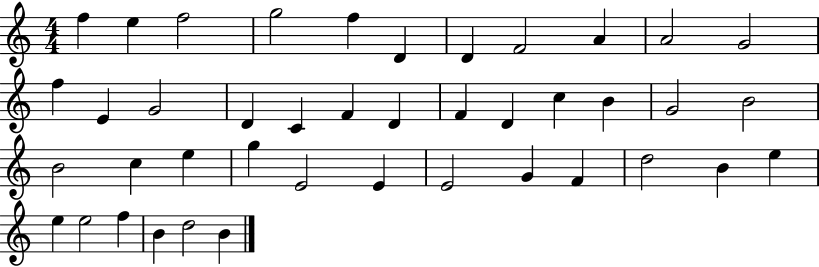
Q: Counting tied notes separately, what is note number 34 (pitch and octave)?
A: D5